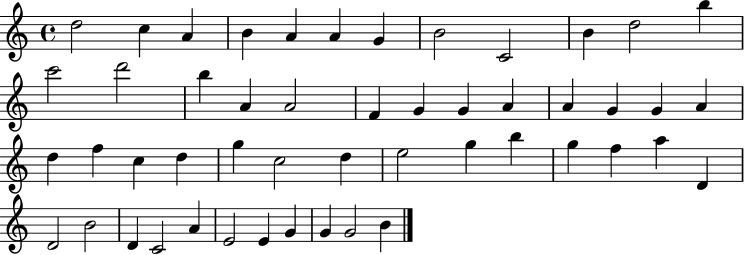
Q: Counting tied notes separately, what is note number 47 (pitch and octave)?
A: G4